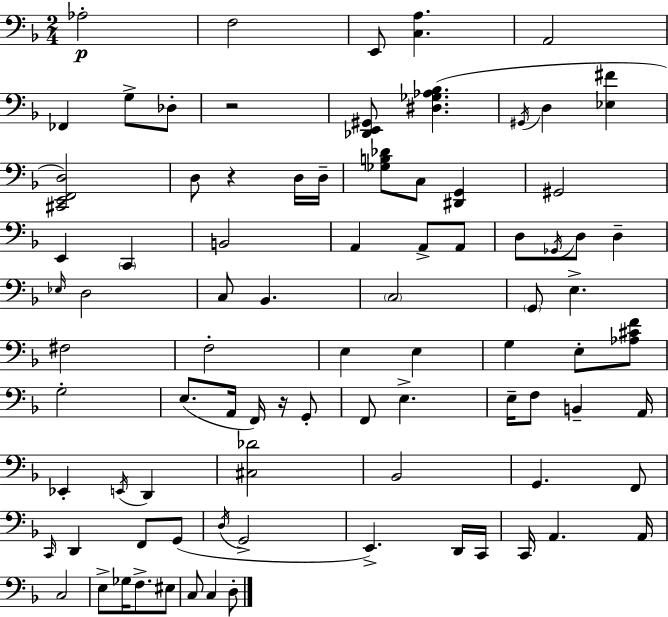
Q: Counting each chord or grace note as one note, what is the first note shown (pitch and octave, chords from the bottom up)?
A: Ab3